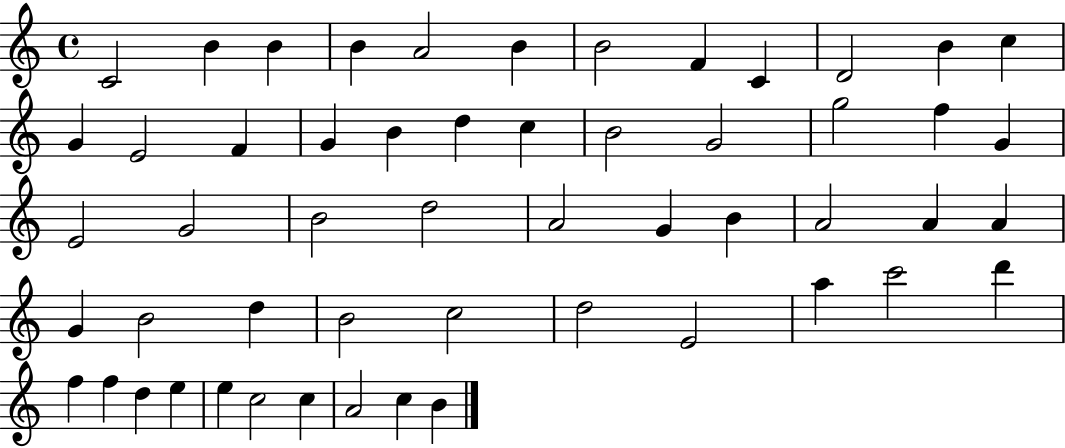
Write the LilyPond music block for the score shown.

{
  \clef treble
  \time 4/4
  \defaultTimeSignature
  \key c \major
  c'2 b'4 b'4 | b'4 a'2 b'4 | b'2 f'4 c'4 | d'2 b'4 c''4 | \break g'4 e'2 f'4 | g'4 b'4 d''4 c''4 | b'2 g'2 | g''2 f''4 g'4 | \break e'2 g'2 | b'2 d''2 | a'2 g'4 b'4 | a'2 a'4 a'4 | \break g'4 b'2 d''4 | b'2 c''2 | d''2 e'2 | a''4 c'''2 d'''4 | \break f''4 f''4 d''4 e''4 | e''4 c''2 c''4 | a'2 c''4 b'4 | \bar "|."
}